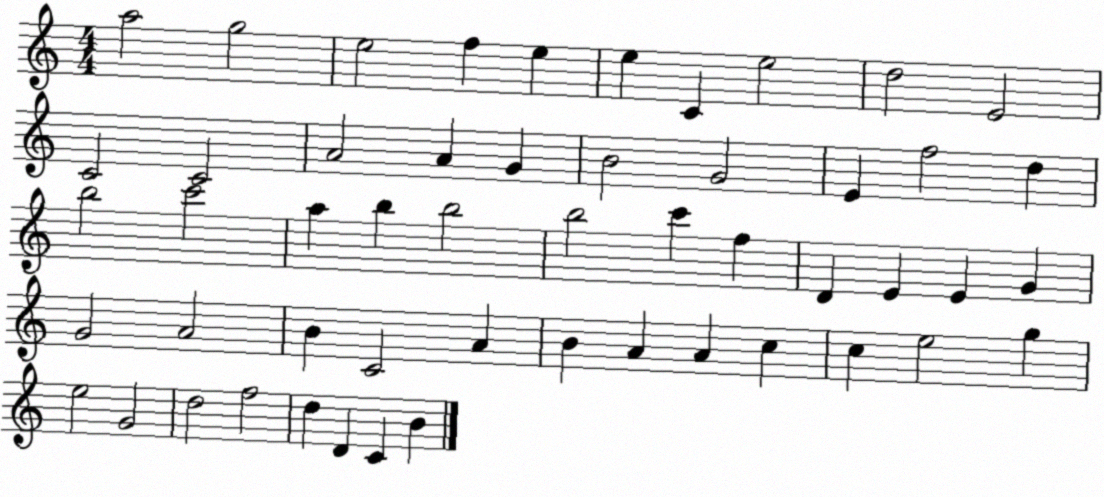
X:1
T:
M:4/4
L:1/8
K:C
a4 g4 | e4 f2 e2 | e2 C2 e4 | d4 E4 |
C4 C4 | A4 A2 G2 | B4 G4 | E2 f4 d2 |
b4 c'4 | a2 b2 b4 | b4 c'2 f2 | D2 E2 E2 G2 |
G4 A4 | B2 C4 A2 | B2 A2 A2 c2 | c2 e4 g2 |
e4 G4 | d4 f4 | d2 D2 C2 B2 |]